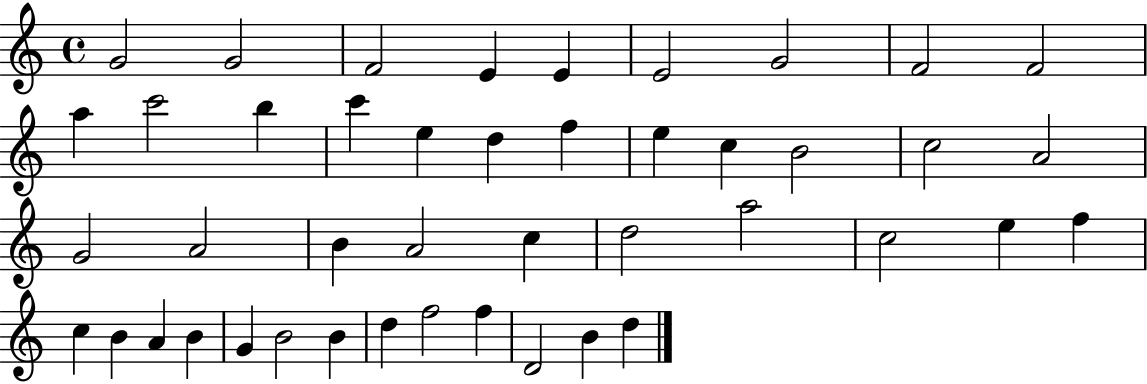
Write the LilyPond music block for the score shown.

{
  \clef treble
  \time 4/4
  \defaultTimeSignature
  \key c \major
  g'2 g'2 | f'2 e'4 e'4 | e'2 g'2 | f'2 f'2 | \break a''4 c'''2 b''4 | c'''4 e''4 d''4 f''4 | e''4 c''4 b'2 | c''2 a'2 | \break g'2 a'2 | b'4 a'2 c''4 | d''2 a''2 | c''2 e''4 f''4 | \break c''4 b'4 a'4 b'4 | g'4 b'2 b'4 | d''4 f''2 f''4 | d'2 b'4 d''4 | \break \bar "|."
}